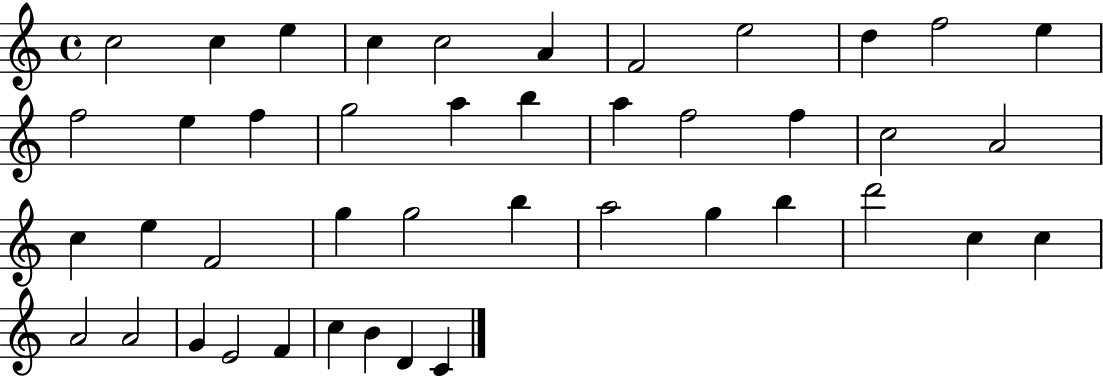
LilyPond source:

{
  \clef treble
  \time 4/4
  \defaultTimeSignature
  \key c \major
  c''2 c''4 e''4 | c''4 c''2 a'4 | f'2 e''2 | d''4 f''2 e''4 | \break f''2 e''4 f''4 | g''2 a''4 b''4 | a''4 f''2 f''4 | c''2 a'2 | \break c''4 e''4 f'2 | g''4 g''2 b''4 | a''2 g''4 b''4 | d'''2 c''4 c''4 | \break a'2 a'2 | g'4 e'2 f'4 | c''4 b'4 d'4 c'4 | \bar "|."
}